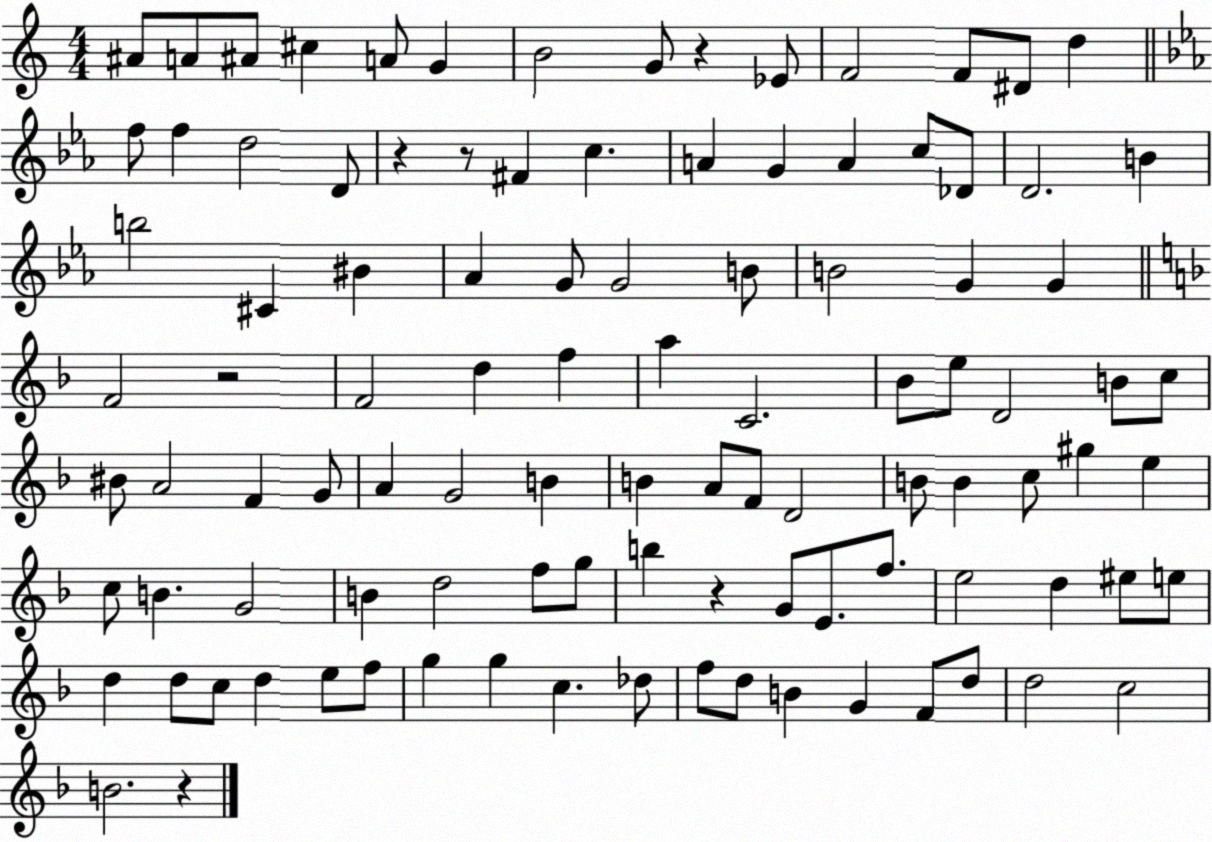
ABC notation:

X:1
T:
M:4/4
L:1/8
K:C
^A =A ^A ^c2 =A G2 | B4 G z2 _E | F4 F ^D =d2 ||
K:Cm
f f2 d4 D | z2 z ^F2 c3 | =A2 G2 =A2 c _D | D6 =B2 |
=b4 ^C2 ^B2 | A2 G G4 =B | =B4 G2 G2 ||
K:F
F4 z4 | F4 d2 f2 | a2 C6 | B e D4 =B c |
^B A4 F2 G | A2 G4 =B2 | =B2 A F D4 | =B =B2 c ^g2 e2 |
c =B3 G4 | =B2 d4 f g | =b2 z2 G E3/2 f3/2 | e4 d2 ^e =e |
d2 d c d2 e f | g2 g2 c3 _d | f d =B2 G2 F d | d4 c4 |
=B6 z2 |]